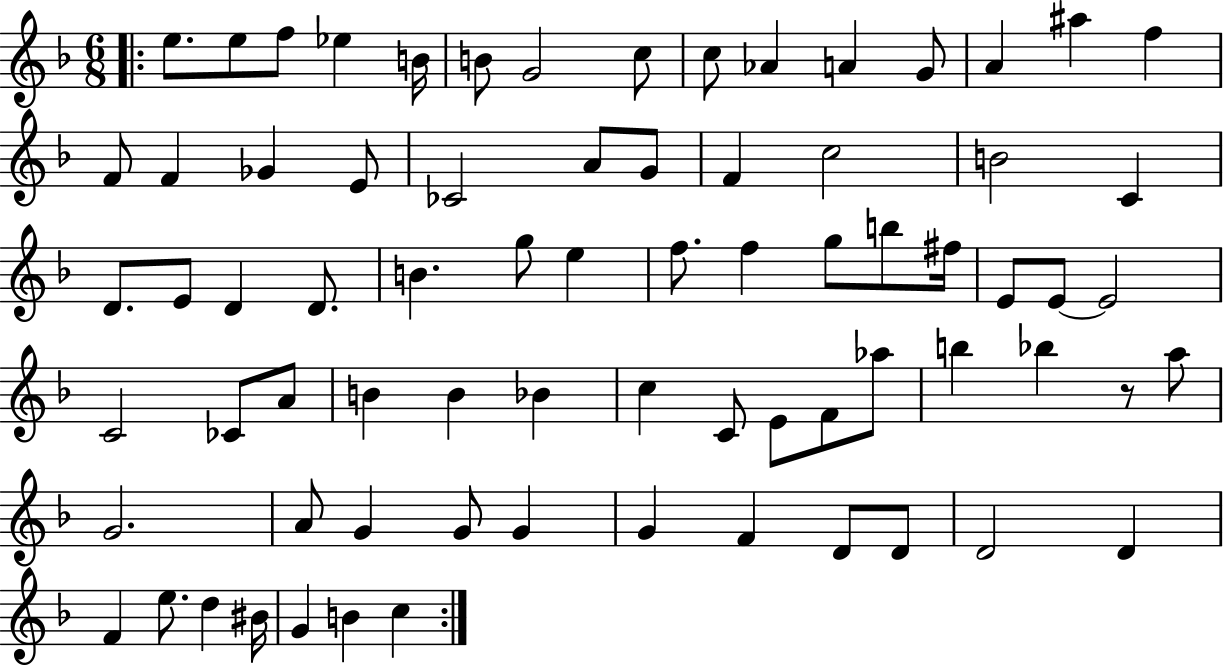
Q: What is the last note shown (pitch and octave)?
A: C5